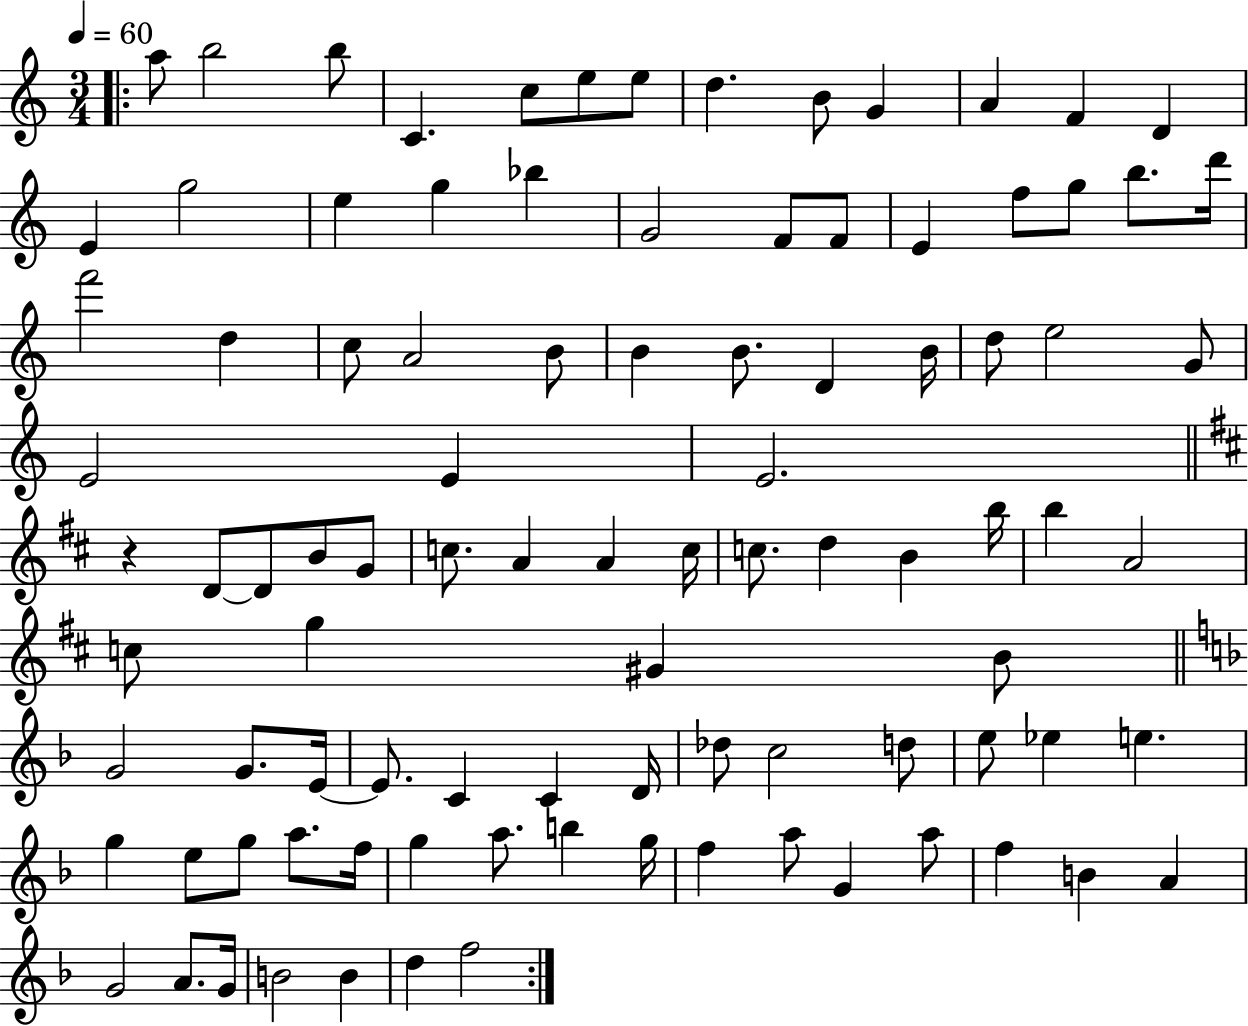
{
  \clef treble
  \numericTimeSignature
  \time 3/4
  \key c \major
  \tempo 4 = 60
  \repeat volta 2 { \bar ".|:" a''8 b''2 b''8 | c'4. c''8 e''8 e''8 | d''4. b'8 g'4 | a'4 f'4 d'4 | \break e'4 g''2 | e''4 g''4 bes''4 | g'2 f'8 f'8 | e'4 f''8 g''8 b''8. d'''16 | \break f'''2 d''4 | c''8 a'2 b'8 | b'4 b'8. d'4 b'16 | d''8 e''2 g'8 | \break e'2 e'4 | e'2. | \bar "||" \break \key d \major r4 d'8~ d'8 b'8 g'8 | c''8. a'4 a'4 c''16 | c''8. d''4 b'4 b''16 | b''4 a'2 | \break c''8 g''4 gis'4 b'8 | \bar "||" \break \key d \minor g'2 g'8. e'16~ | e'8. c'4 c'4 d'16 | des''8 c''2 d''8 | e''8 ees''4 e''4. | \break g''4 e''8 g''8 a''8. f''16 | g''4 a''8. b''4 g''16 | f''4 a''8 g'4 a''8 | f''4 b'4 a'4 | \break g'2 a'8. g'16 | b'2 b'4 | d''4 f''2 | }
}